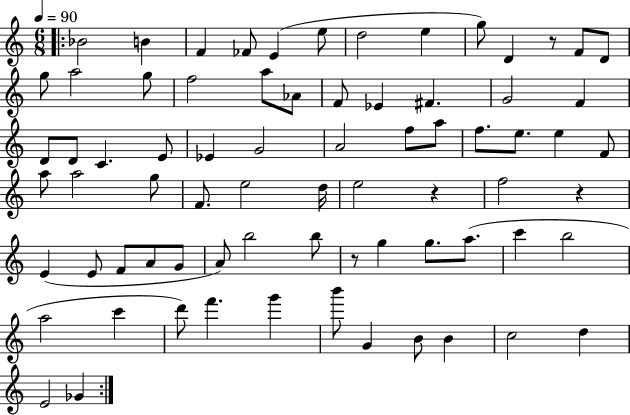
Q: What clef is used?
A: treble